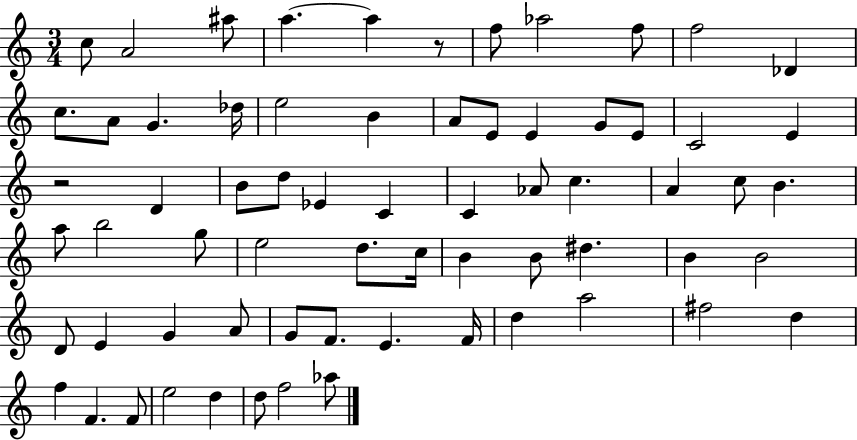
C5/e A4/h A#5/e A5/q. A5/q R/e F5/e Ab5/h F5/e F5/h Db4/q C5/e. A4/e G4/q. Db5/s E5/h B4/q A4/e E4/e E4/q G4/e E4/e C4/h E4/q R/h D4/q B4/e D5/e Eb4/q C4/q C4/q Ab4/e C5/q. A4/q C5/e B4/q. A5/e B5/h G5/e E5/h D5/e. C5/s B4/q B4/e D#5/q. B4/q B4/h D4/e E4/q G4/q A4/e G4/e F4/e. E4/q. F4/s D5/q A5/h F#5/h D5/q F5/q F4/q. F4/e E5/h D5/q D5/e F5/h Ab5/e